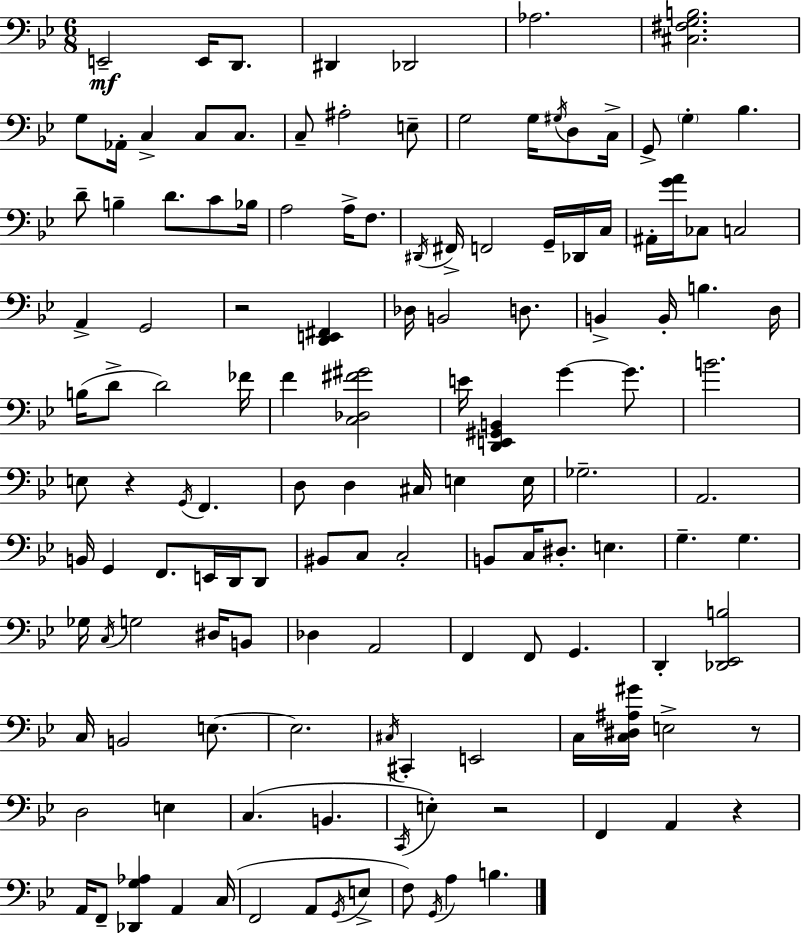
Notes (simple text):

E2/h E2/s D2/e. D#2/q Db2/h Ab3/h. [C#3,F#3,G3,B3]/h. G3/e Ab2/s C3/q C3/e C3/e. C3/e A#3/h E3/e G3/h G3/s {G#3/s} D3/e C3/s G2/e G3/q Bb3/q. D4/e B3/q D4/e. C4/e Bb3/s A3/h A3/s F3/e. {D#2/s} F#2/s F2/h G2/s Db2/s C3/s A#2/s [G4,A4]/s Cb3/e C3/h A2/q G2/h R/h [D2,E2,F#2]/q Db3/s B2/h D3/e. B2/q B2/s B3/q. D3/s B3/s D4/e D4/h Fb4/s F4/q [C3,Db3,F#4,G#4]/h E4/s [D2,E2,G#2,B2]/q G4/q G4/e. B4/h. E3/e R/q {G2/s} F2/q. D3/e D3/q C#3/s E3/q E3/s Gb3/h. A2/h. B2/s G2/q F2/e. E2/s D2/s D2/e B#2/e C3/e C3/h B2/e C3/s D#3/e. E3/q. G3/q. G3/q. Gb3/s {C3/s} G3/h D#3/s B2/e Db3/q A2/h F2/q F2/e G2/q. D2/q [Db2,Eb2,B3]/h C3/s B2/h E3/e. E3/h. {C#3/s} C#2/q E2/h C3/s [C3,D#3,A#3,G#4]/s E3/h R/e D3/h E3/q C3/q. B2/q. {C2/s} E3/q R/h F2/q A2/q R/q A2/s F2/e [Db2,G3,Ab3]/q A2/q C3/s F2/h A2/e {G2/s} E3/e F3/e {G2/s} A3/q B3/q.